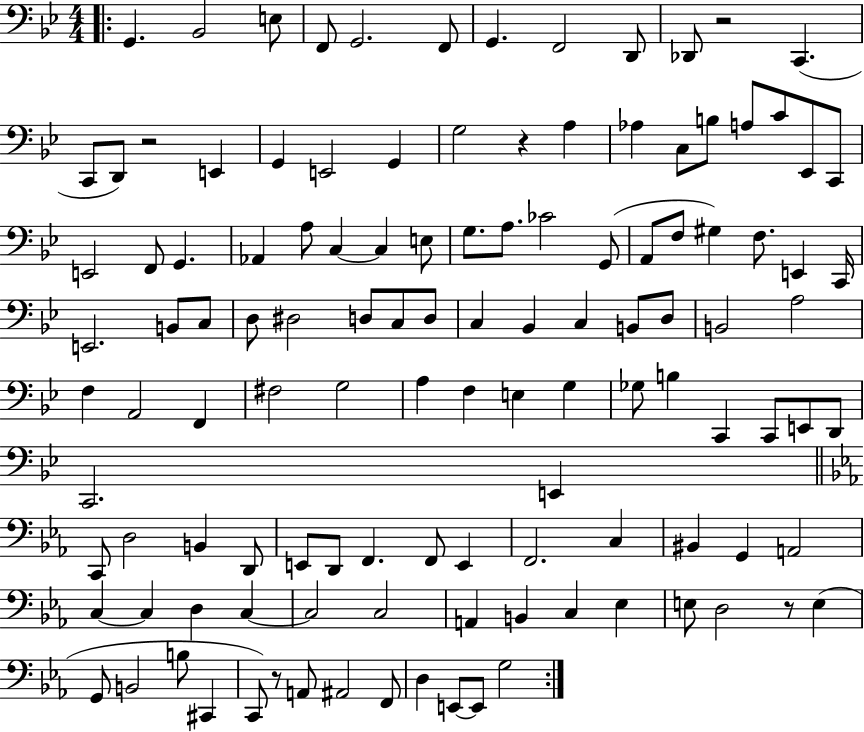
{
  \clef bass
  \numericTimeSignature
  \time 4/4
  \key bes \major
  \repeat volta 2 { \bar ".|:" g,4. bes,2 e8 | f,8 g,2. f,8 | g,4. f,2 d,8 | des,8 r2 c,4.( | \break c,8 d,8) r2 e,4 | g,4 e,2 g,4 | g2 r4 a4 | aes4 c8 b8 a8 c'8 ees,8 c,8 | \break e,2 f,8 g,4. | aes,4 a8 c4~ c4 e8 | g8. a8. ces'2 g,8( | a,8 f8 gis4) f8. e,4 c,16 | \break e,2. b,8 c8 | d8 dis2 d8 c8 d8 | c4 bes,4 c4 b,8 d8 | b,2 a2 | \break f4 a,2 f,4 | fis2 g2 | a4 f4 e4 g4 | ges8 b4 c,4 c,8 e,8 d,8 | \break c,2. e,4 | \bar "||" \break \key ees \major c,8 d2 b,4 d,8 | e,8 d,8 f,4. f,8 e,4 | f,2. c4 | bis,4 g,4 a,2 | \break c4~ c4 d4 c4~ | c2 c2 | a,4 b,4 c4 ees4 | e8 d2 r8 e4( | \break g,8 b,2 b8 cis,4 | c,8) r8 a,8 ais,2 f,8 | d4 e,8~ e,8 g2 | }
}